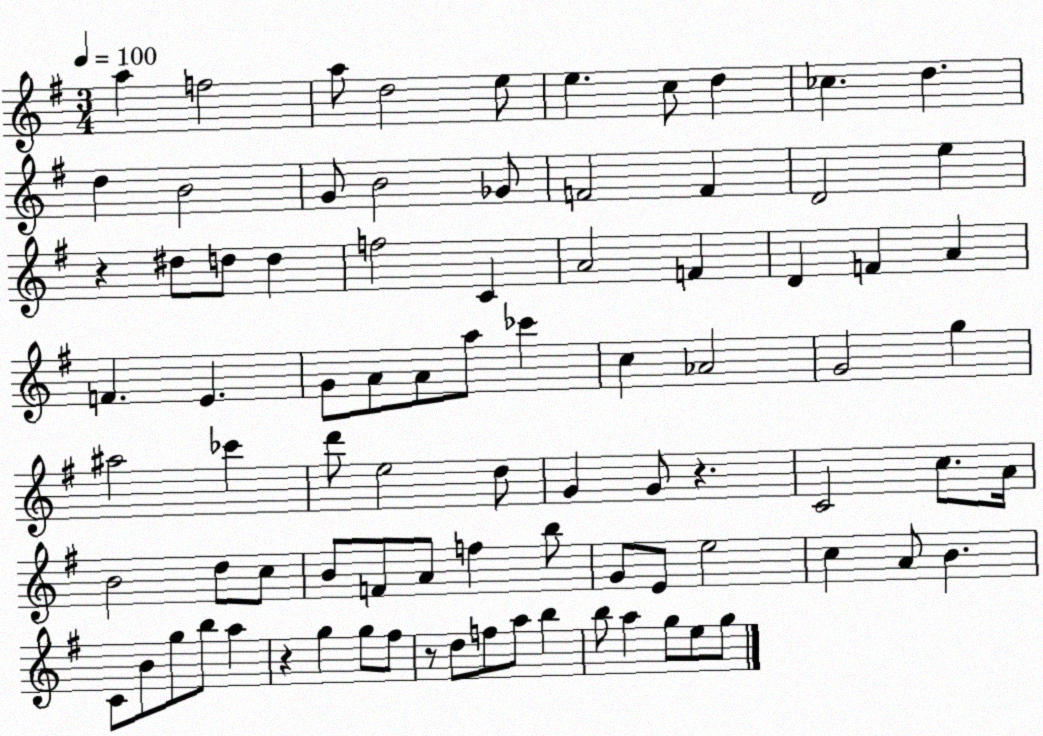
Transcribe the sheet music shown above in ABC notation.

X:1
T:
M:3/4
L:1/8
Q:1/4=100
K:G
a2 =f4 | a d4 e | e3 c d2 | _c3 d3 |
d2 B4 | G B4 _G | =F4 =F2 | D4 e2 |
z2 ^d =d =d2 | =f4 C2 | A4 =F2 | D2 =F2 A2 |
=F3 E3 | G A A a _c'2 | c2 _A4 | G4 g2 |
^a4 _c'2 | d' e4 d | G2 G z3 | C4 c3/2 A/2 |
B4 d c | B =F A =f2 b | G E e4 | c2 A B3 |
C B g b a2 | z2 g2 g f | z d =f a b2 | b a2 g e g |]